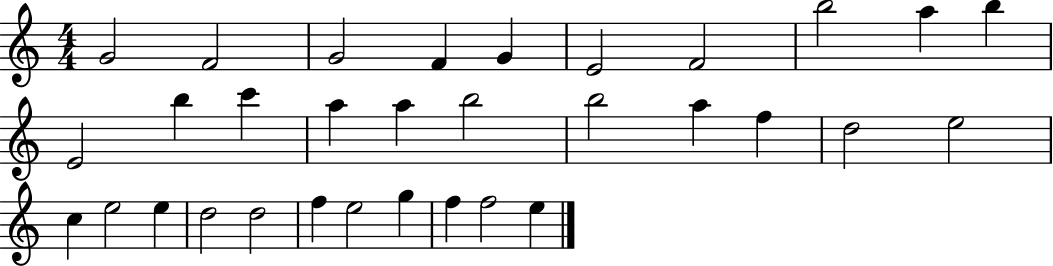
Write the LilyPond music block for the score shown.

{
  \clef treble
  \numericTimeSignature
  \time 4/4
  \key c \major
  g'2 f'2 | g'2 f'4 g'4 | e'2 f'2 | b''2 a''4 b''4 | \break e'2 b''4 c'''4 | a''4 a''4 b''2 | b''2 a''4 f''4 | d''2 e''2 | \break c''4 e''2 e''4 | d''2 d''2 | f''4 e''2 g''4 | f''4 f''2 e''4 | \break \bar "|."
}